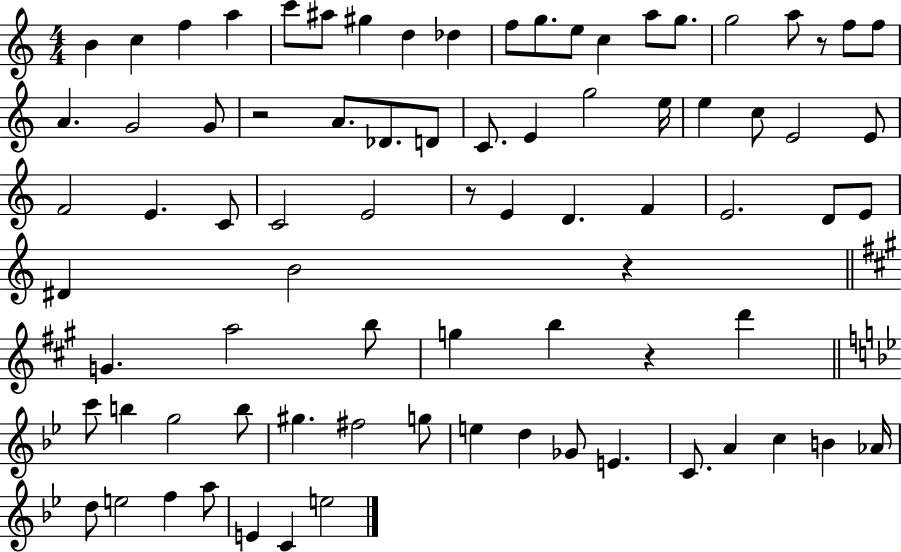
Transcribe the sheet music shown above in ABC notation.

X:1
T:
M:4/4
L:1/8
K:C
B2 c2 f2 a2 | c' ^a ^g2 d2 _d2 | f g3/2 e c2 a g3/2 | g4 a z f f |
A3 G4 G | z4 A3/2 _D3/2 =D | C3/2 E2 g4 e/2 | e2 c E4 E |
F4 E3 C | C4 E4 | z E2 D3 F2 | E6 D E |
^D2 B4 z2 ||
K:A
=G3 a4 b | =g2 b2 z2 d'2 ||
K:Bb
c' =b2 g4 =b | ^g3 ^f4 =g | =e2 d2 _G =E3 | C3/2 A2 c2 =B2 _A/2 |
d =e4 f2 a | =E2 C2 =e4 |]